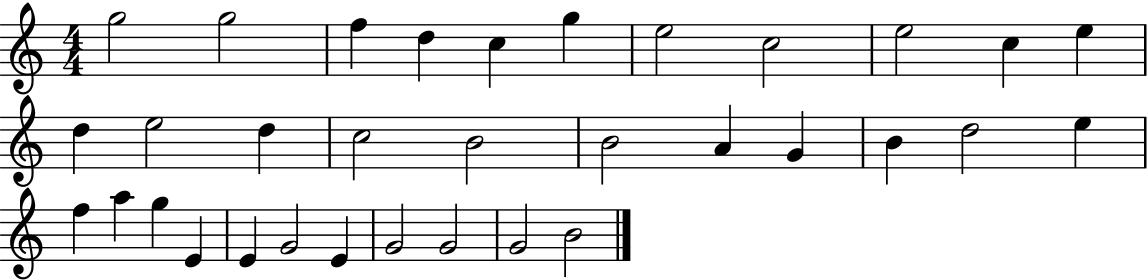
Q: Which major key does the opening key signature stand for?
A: C major